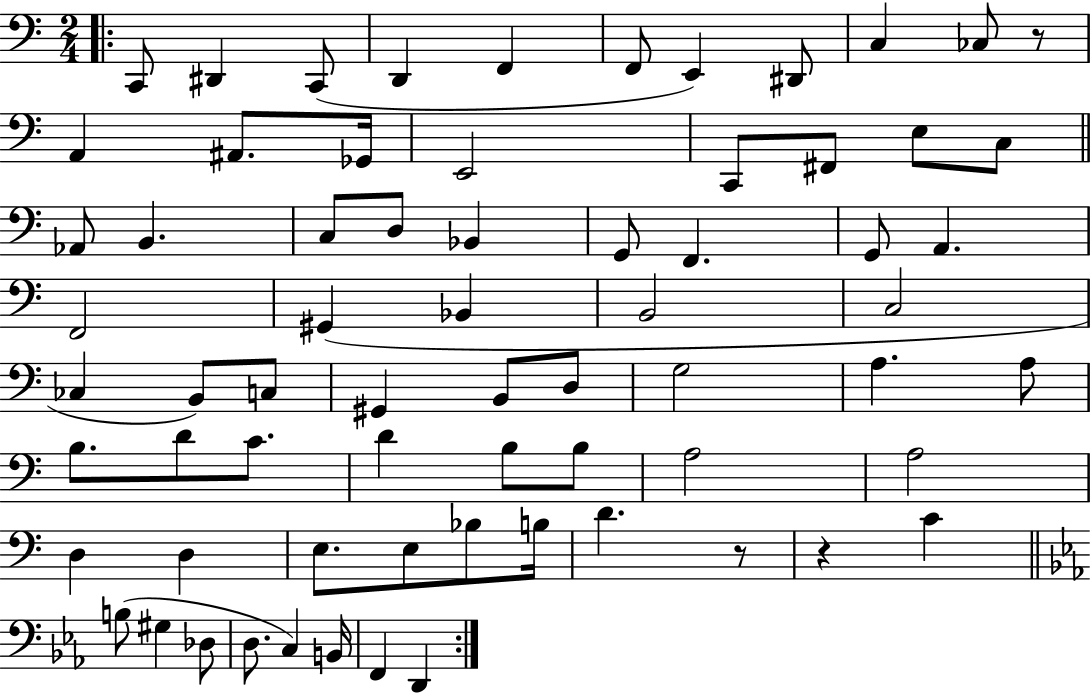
{
  \clef bass
  \numericTimeSignature
  \time 2/4
  \key c \major
  \repeat volta 2 { \bar ".|:" c,8 dis,4 c,8( | d,4 f,4 | f,8 e,4) dis,8 | c4 ces8 r8 | \break a,4 ais,8. ges,16 | e,2 | c,8 fis,8 e8 c8 | \bar "||" \break \key c \major aes,8 b,4. | c8 d8 bes,4 | g,8 f,4. | g,8 a,4. | \break f,2 | gis,4( bes,4 | b,2 | c2 | \break ces4 b,8) c8 | gis,4 b,8 d8 | g2 | a4. a8 | \break b8. d'8 c'8. | d'4 b8 b8 | a2 | a2 | \break d4 d4 | e8. e8 bes8 b16 | d'4. r8 | r4 c'4 | \break \bar "||" \break \key c \minor b8( gis4 des8 | d8. c4) b,16 | f,4 d,4 | }
}